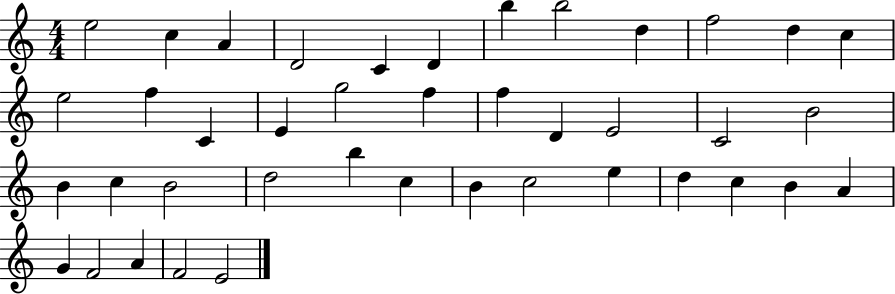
{
  \clef treble
  \numericTimeSignature
  \time 4/4
  \key c \major
  e''2 c''4 a'4 | d'2 c'4 d'4 | b''4 b''2 d''4 | f''2 d''4 c''4 | \break e''2 f''4 c'4 | e'4 g''2 f''4 | f''4 d'4 e'2 | c'2 b'2 | \break b'4 c''4 b'2 | d''2 b''4 c''4 | b'4 c''2 e''4 | d''4 c''4 b'4 a'4 | \break g'4 f'2 a'4 | f'2 e'2 | \bar "|."
}